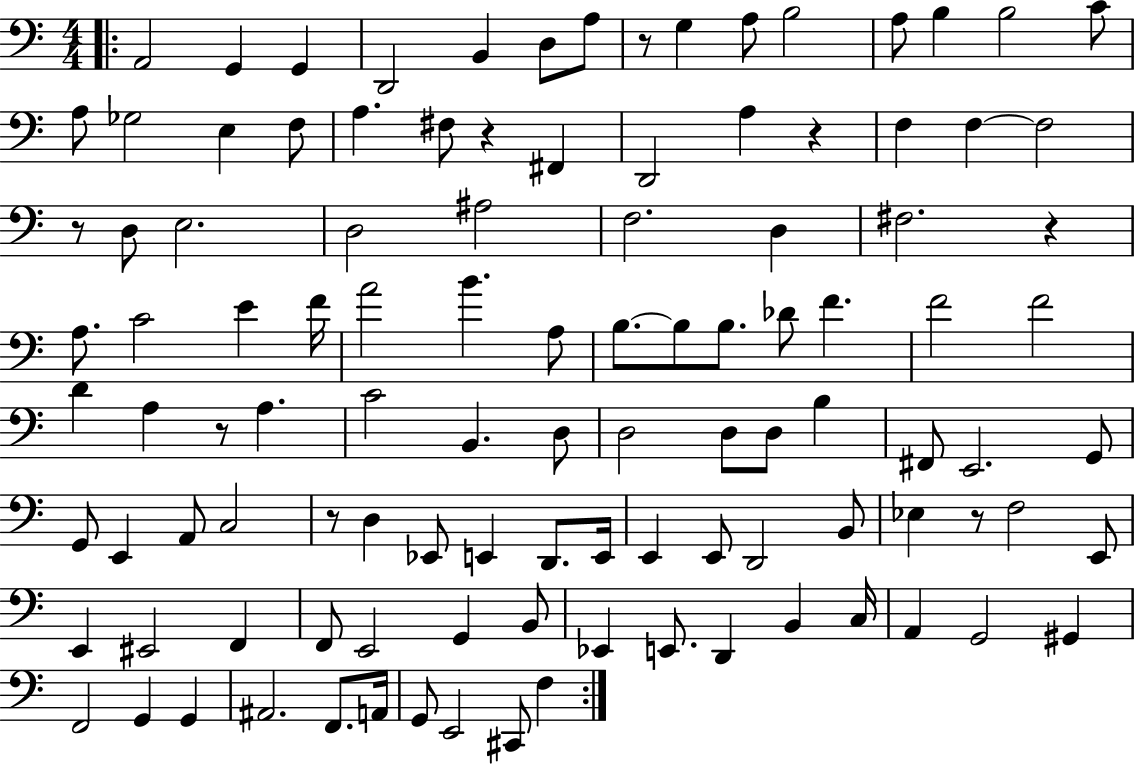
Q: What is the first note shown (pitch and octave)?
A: A2